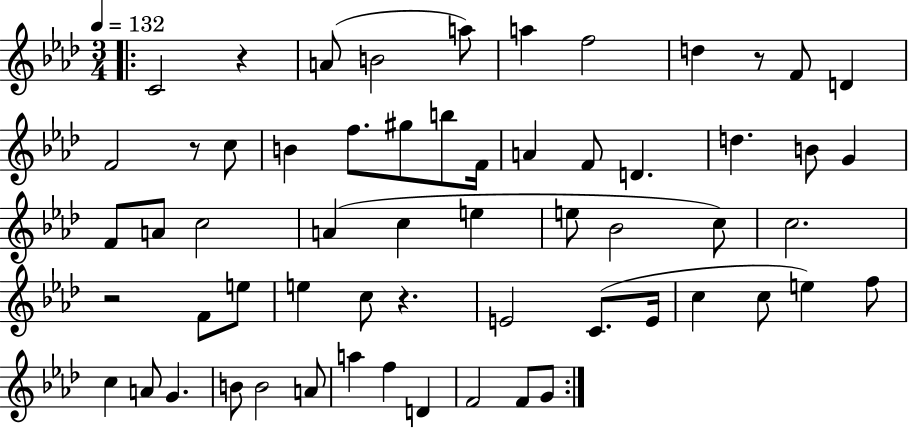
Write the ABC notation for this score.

X:1
T:
M:3/4
L:1/8
Q:1/4=132
K:Ab
|: C4 z2 | (=A =B4 =a) | =a2 f4 | =d2 z F =D2 |
F4 z c | =B2 f3/2 ^g =b F/2 | =A2 F =D3 | =d3 =B G2 |
F =A c4 | (=A2 c2 =e2 | =e B4 c) | c6 |
z4 F =e | =e2 c z3 | =E4 (C3/2 =E/2 | c2 c =e2) f |
c2 =A G3 | =B =B4 =A | =a2 f2 =D2 | F4 F G :|